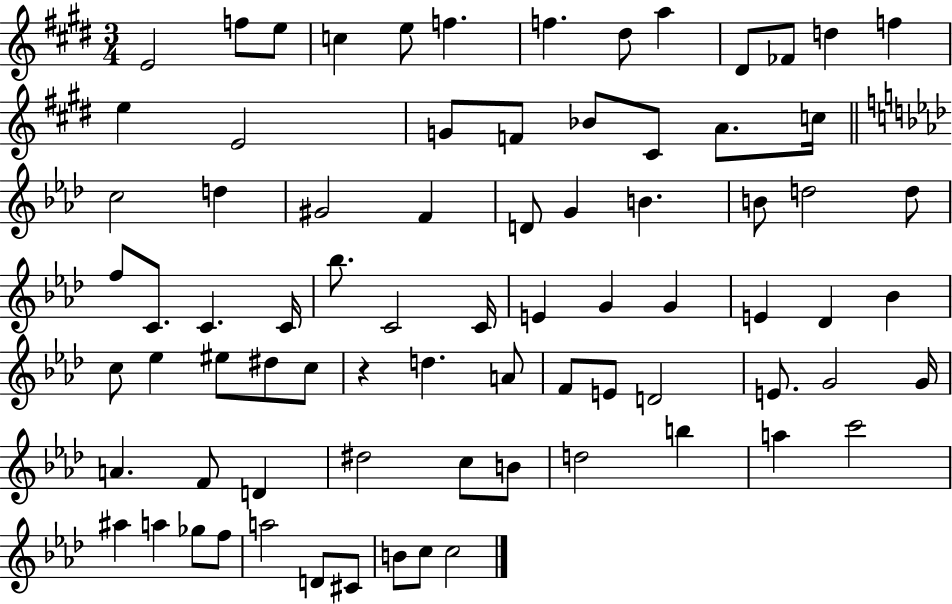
E4/h F5/e E5/e C5/q E5/e F5/q. F5/q. D#5/e A5/q D#4/e Fb4/e D5/q F5/q E5/q E4/h G4/e F4/e Bb4/e C#4/e A4/e. C5/s C5/h D5/q G#4/h F4/q D4/e G4/q B4/q. B4/e D5/h D5/e F5/e C4/e. C4/q. C4/s Bb5/e. C4/h C4/s E4/q G4/q G4/q E4/q Db4/q Bb4/q C5/e Eb5/q E#5/e D#5/e C5/e R/q D5/q. A4/e F4/e E4/e D4/h E4/e. G4/h G4/s A4/q. F4/e D4/q D#5/h C5/e B4/e D5/h B5/q A5/q C6/h A#5/q A5/q Gb5/e F5/e A5/h D4/e C#4/e B4/e C5/e C5/h